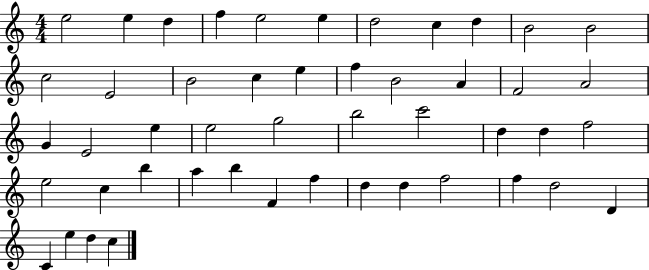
E5/h E5/q D5/q F5/q E5/h E5/q D5/h C5/q D5/q B4/h B4/h C5/h E4/h B4/h C5/q E5/q F5/q B4/h A4/q F4/h A4/h G4/q E4/h E5/q E5/h G5/h B5/h C6/h D5/q D5/q F5/h E5/h C5/q B5/q A5/q B5/q F4/q F5/q D5/q D5/q F5/h F5/q D5/h D4/q C4/q E5/q D5/q C5/q